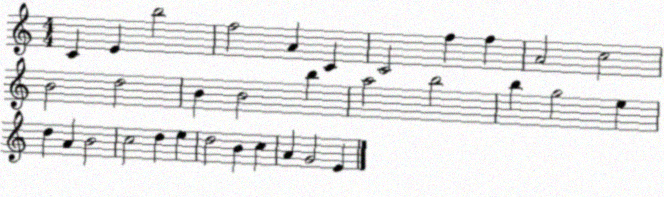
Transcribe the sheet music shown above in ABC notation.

X:1
T:
M:4/4
L:1/8
K:C
C2 E2 b4 | f4 A2 C2 | C4 f2 f2 | A4 c4 |
B4 d4 | B2 B4 b2 | a4 b4 | b2 g4 e2 |
d2 A2 B4 | c4 d2 e2 | d4 B2 c2 | A2 G4 E2 |]